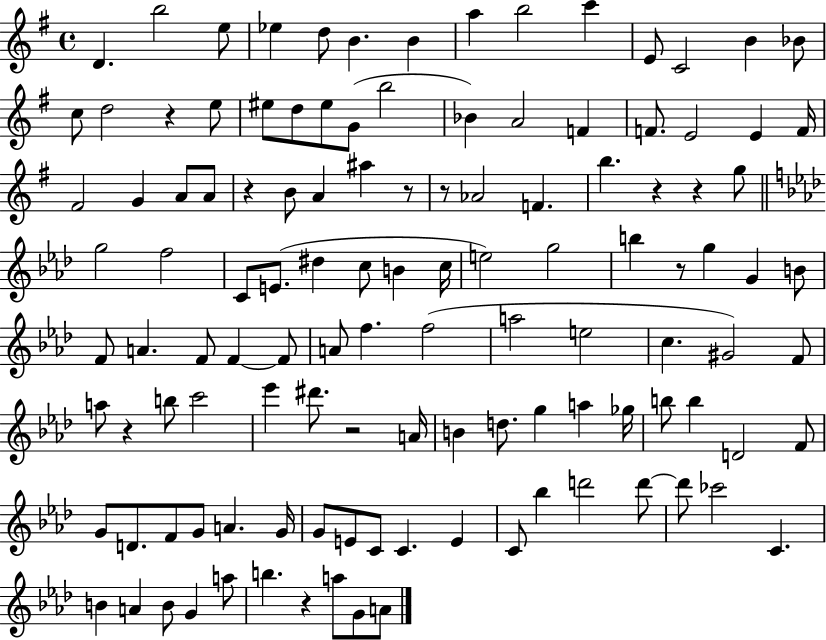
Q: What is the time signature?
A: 4/4